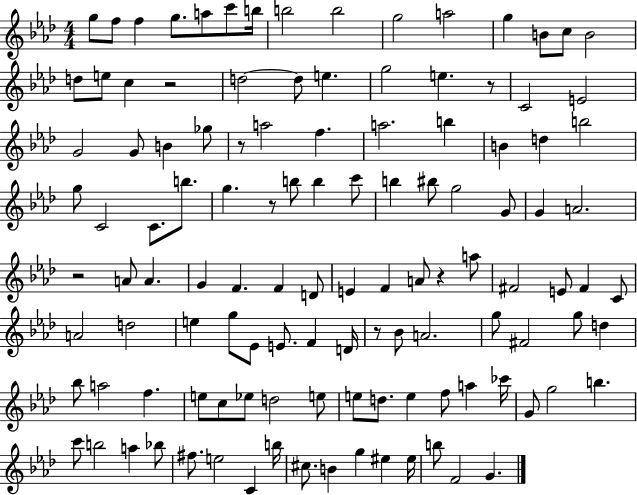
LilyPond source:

{
  \clef treble
  \numericTimeSignature
  \time 4/4
  \key aes \major
  g''8 f''8 f''4 g''8. a''8 c'''8 b''16 | b''2 b''2 | g''2 a''2 | g''4 b'8 c''8 b'2 | \break d''8 e''8 c''4 r2 | d''2~ d''8 e''4. | g''2 e''4. r8 | c'2 e'2 | \break g'2 g'8 b'4 ges''8 | r8 a''2 f''4. | a''2. b''4 | b'4 d''4 b''2 | \break g''8 c'2 c'8. b''8. | g''4. r8 b''8 b''4 c'''8 | b''4 bis''8 g''2 g'8 | g'4 a'2. | \break r2 a'8 a'4. | g'4 f'4. f'4 d'8 | e'4 f'4 a'8 r4 a''8 | fis'2 e'8 fis'4 c'8 | \break a'2 d''2 | e''4 g''8 ees'8 e'8. f'4 d'16 | r8 bes'8 a'2. | g''8 fis'2 g''8 d''4 | \break bes''8 a''2 f''4. | e''8 c''8 ees''8 d''2 e''8 | e''8 d''8. e''4 f''8 a''4 ces'''16 | g'8 g''2 b''4. | \break c'''8 b''2 a''4 bes''8 | fis''8. e''2 c'4 b''16 | cis''8. b'4 g''4 eis''4 eis''16 | b''8 f'2 g'4. | \break \bar "|."
}